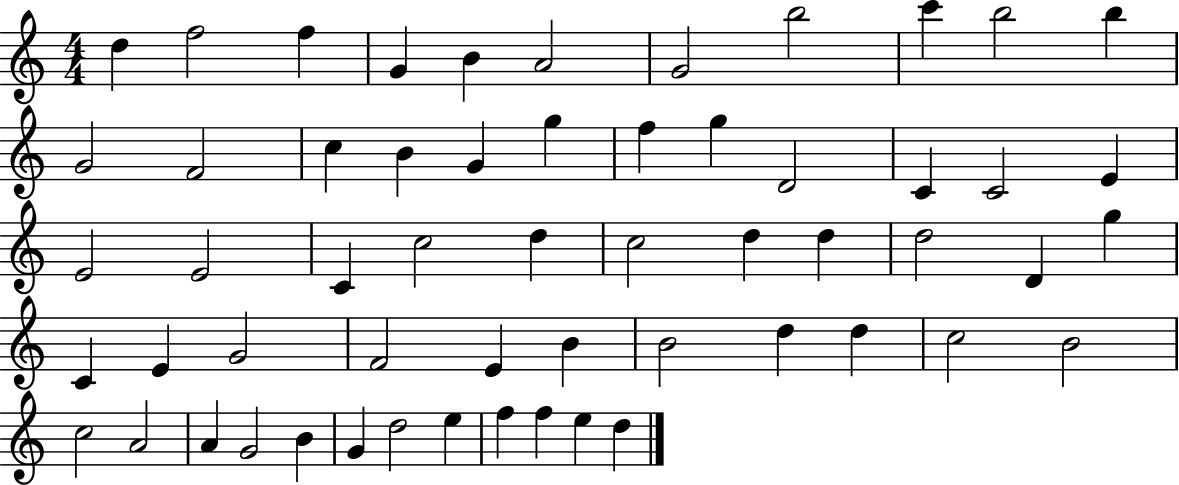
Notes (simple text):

D5/q F5/h F5/q G4/q B4/q A4/h G4/h B5/h C6/q B5/h B5/q G4/h F4/h C5/q B4/q G4/q G5/q F5/q G5/q D4/h C4/q C4/h E4/q E4/h E4/h C4/q C5/h D5/q C5/h D5/q D5/q D5/h D4/q G5/q C4/q E4/q G4/h F4/h E4/q B4/q B4/h D5/q D5/q C5/h B4/h C5/h A4/h A4/q G4/h B4/q G4/q D5/h E5/q F5/q F5/q E5/q D5/q